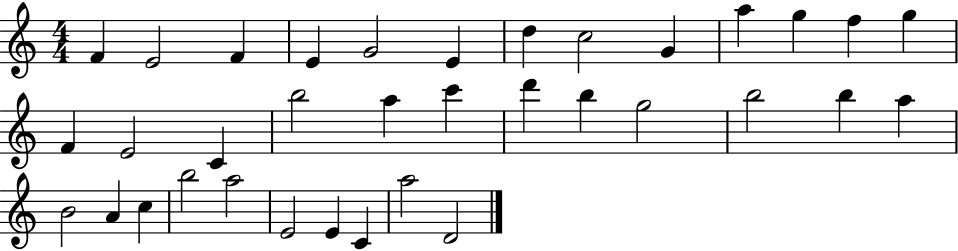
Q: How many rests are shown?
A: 0